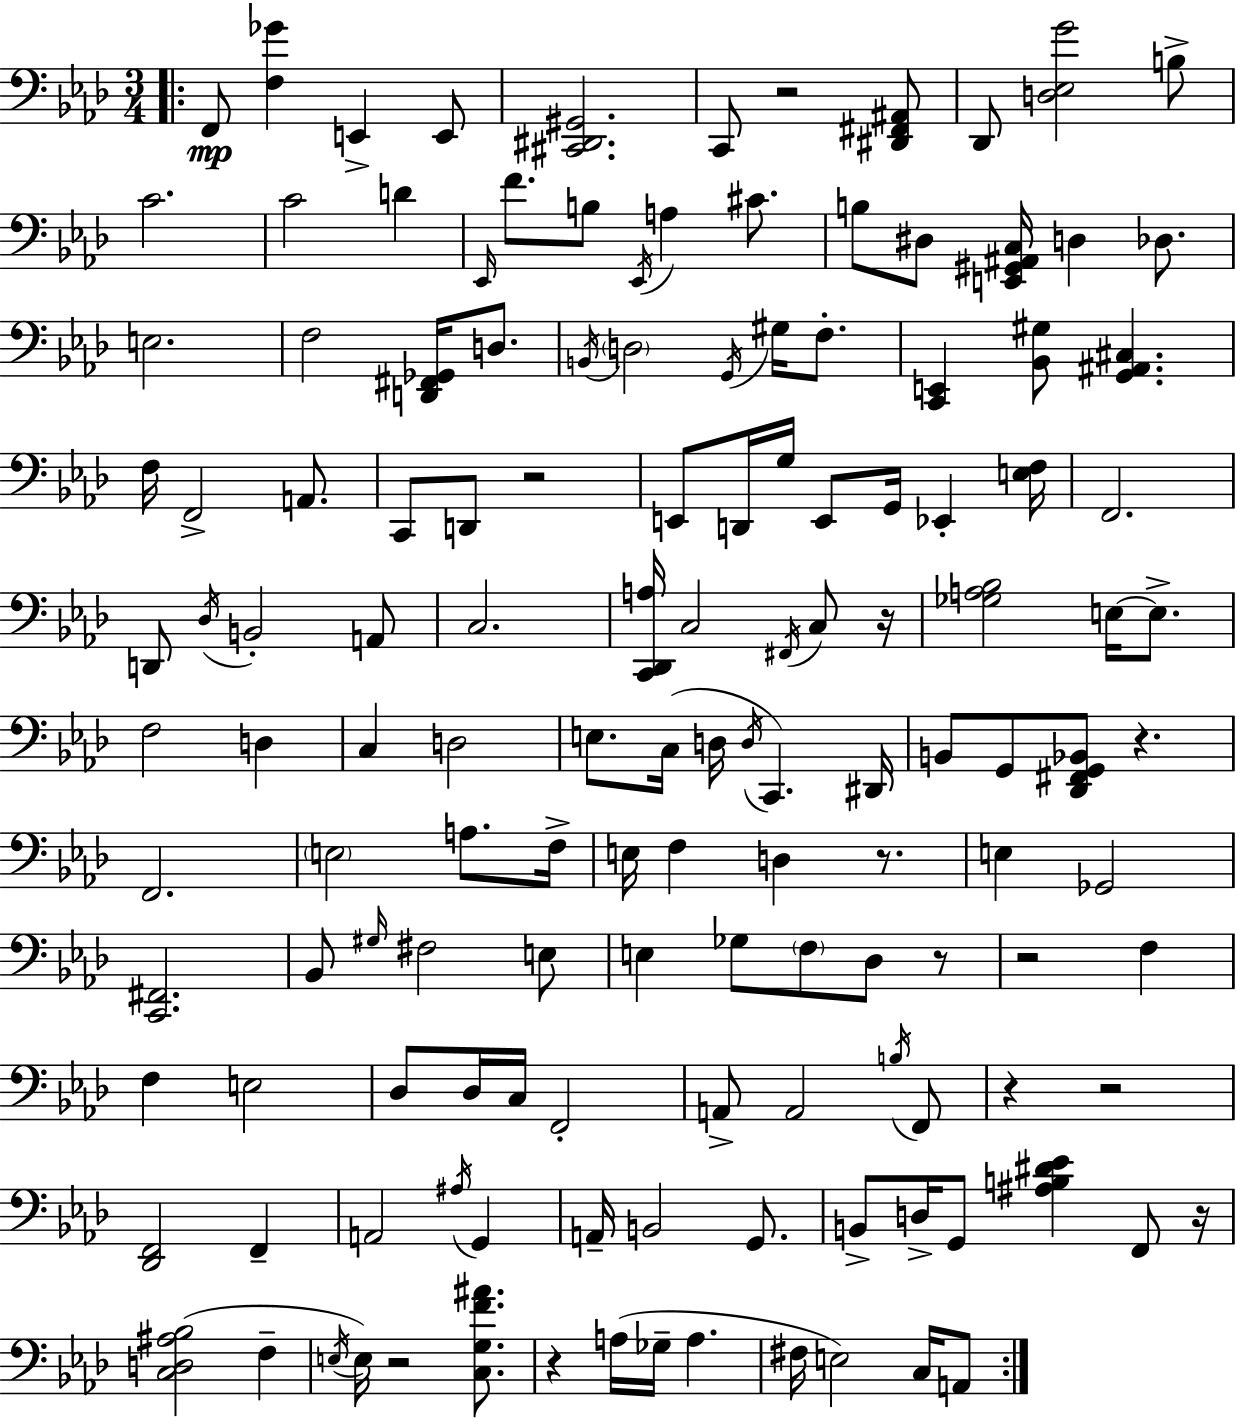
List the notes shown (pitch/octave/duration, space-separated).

F2/e [F3,Gb4]/q E2/q E2/e [C#2,D#2,G#2]/h. C2/e R/h [D#2,F#2,A#2]/e Db2/e [D3,Eb3,G4]/h B3/e C4/h. C4/h D4/q {Eb2/s} F4/e. B3/e {Eb2/s} A3/q C#4/e. B3/e D#3/e [E2,G#2,A#2,C3]/s D3/q Db3/e. E3/h. F3/h [D2,F#2,Gb2]/s D3/e. {B2/s} D3/h {G2/s} G#3/s F3/e. [C2,E2]/q [Bb2,G#3]/e [G2,A#2,C#3]/q. F3/s F2/h A2/e. C2/e D2/e R/h E2/e D2/s G3/s E2/e G2/s Eb2/q [E3,F3]/s F2/h. D2/e {Db3/s} B2/h A2/e C3/h. [C2,Db2,A3]/s C3/h {F#2/s} C3/e R/s [Gb3,A3,Bb3]/h E3/s E3/e. F3/h D3/q C3/q D3/h E3/e. C3/s D3/s {D3/s} C2/q. D#2/s B2/e G2/e [Db2,F#2,G2,Bb2]/e R/q. F2/h. E3/h A3/e. F3/s E3/s F3/q D3/q R/e. E3/q Gb2/h [C2,F#2]/h. Bb2/e {G#3/s} F#3/h E3/e E3/q Gb3/e F3/e Db3/e R/e R/h F3/q F3/q E3/h Db3/e Db3/s C3/s F2/h A2/e A2/h {B3/s} F2/e R/q R/h [Db2,F2]/h F2/q A2/h {A#3/s} G2/q A2/s B2/h G2/e. B2/e D3/s G2/e [A#3,B3,D#4,Eb4]/q F2/e R/s [C3,D3,A#3,Bb3]/h F3/q {E3/s} E3/s R/h [C3,G3,F4,A#4]/e. R/q A3/s Gb3/s A3/q. F#3/s E3/h C3/s A2/e